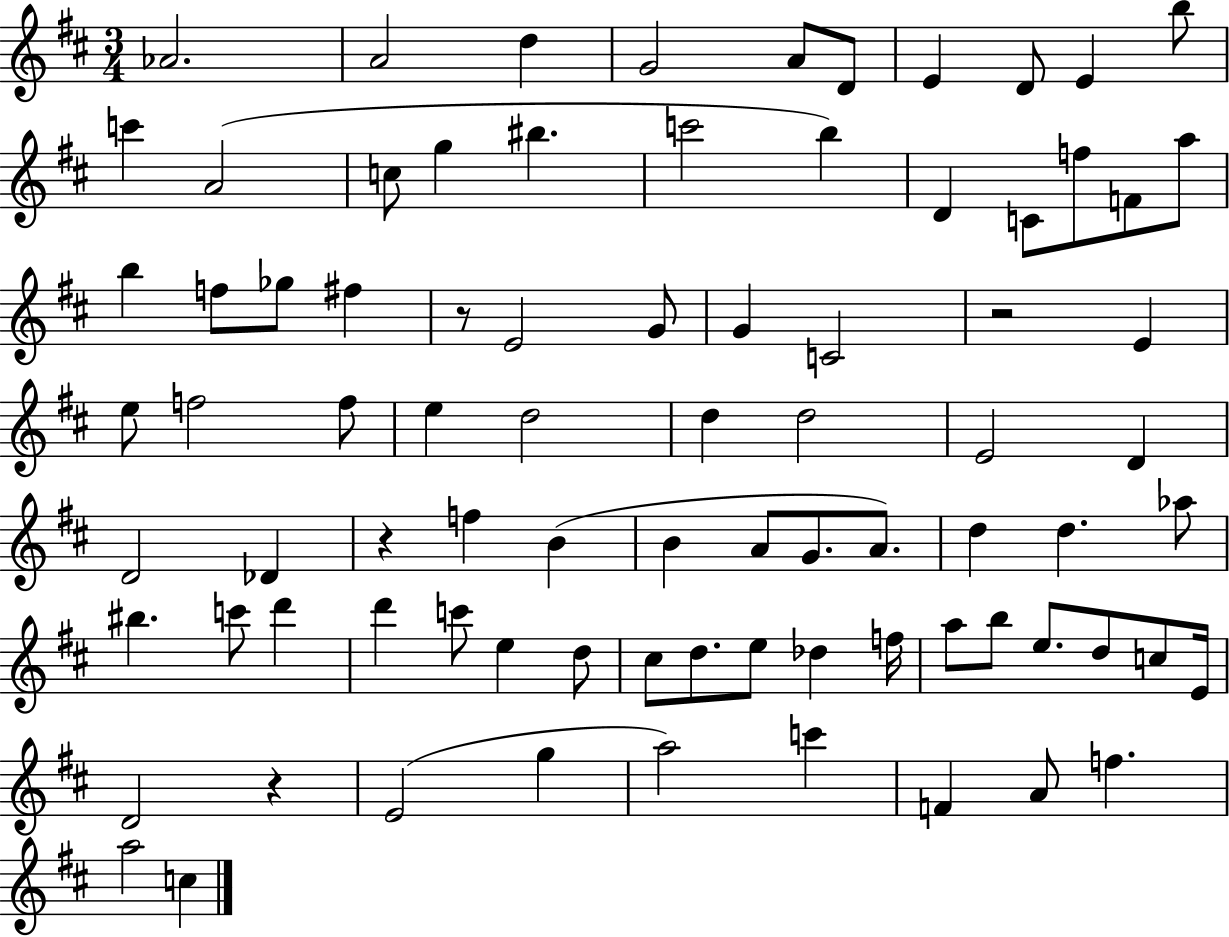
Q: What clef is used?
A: treble